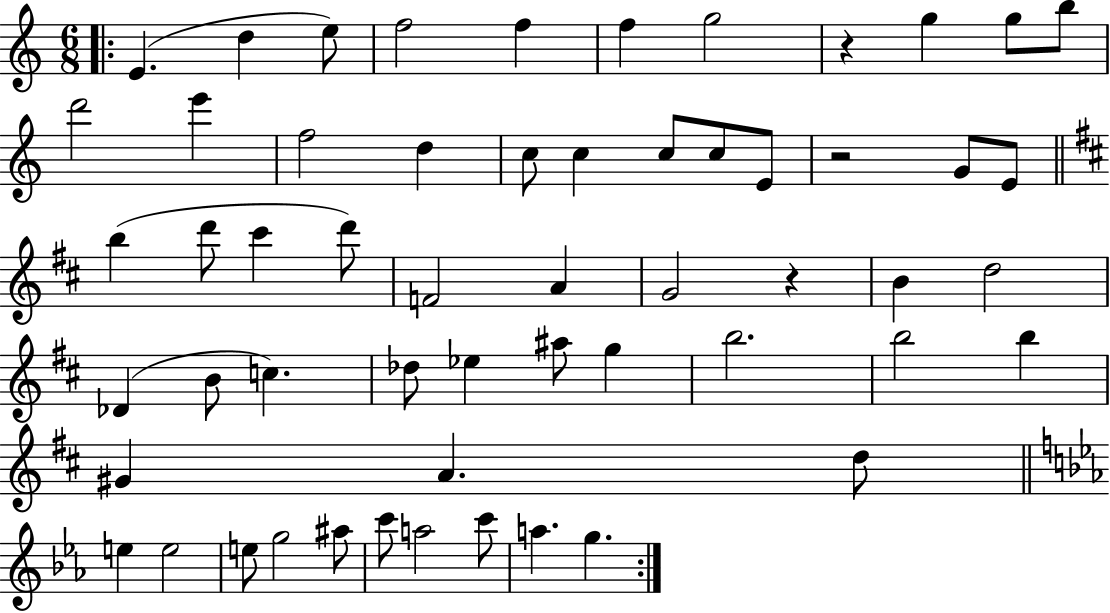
{
  \clef treble
  \numericTimeSignature
  \time 6/8
  \key c \major
  \repeat volta 2 { \bar ".|:" e'4.( d''4 e''8) | f''2 f''4 | f''4 g''2 | r4 g''4 g''8 b''8 | \break d'''2 e'''4 | f''2 d''4 | c''8 c''4 c''8 c''8 e'8 | r2 g'8 e'8 | \break \bar "||" \break \key d \major b''4( d'''8 cis'''4 d'''8) | f'2 a'4 | g'2 r4 | b'4 d''2 | \break des'4( b'8 c''4.) | des''8 ees''4 ais''8 g''4 | b''2. | b''2 b''4 | \break gis'4 a'4. d''8 | \bar "||" \break \key ees \major e''4 e''2 | e''8 g''2 ais''8 | c'''8 a''2 c'''8 | a''4. g''4. | \break }
}